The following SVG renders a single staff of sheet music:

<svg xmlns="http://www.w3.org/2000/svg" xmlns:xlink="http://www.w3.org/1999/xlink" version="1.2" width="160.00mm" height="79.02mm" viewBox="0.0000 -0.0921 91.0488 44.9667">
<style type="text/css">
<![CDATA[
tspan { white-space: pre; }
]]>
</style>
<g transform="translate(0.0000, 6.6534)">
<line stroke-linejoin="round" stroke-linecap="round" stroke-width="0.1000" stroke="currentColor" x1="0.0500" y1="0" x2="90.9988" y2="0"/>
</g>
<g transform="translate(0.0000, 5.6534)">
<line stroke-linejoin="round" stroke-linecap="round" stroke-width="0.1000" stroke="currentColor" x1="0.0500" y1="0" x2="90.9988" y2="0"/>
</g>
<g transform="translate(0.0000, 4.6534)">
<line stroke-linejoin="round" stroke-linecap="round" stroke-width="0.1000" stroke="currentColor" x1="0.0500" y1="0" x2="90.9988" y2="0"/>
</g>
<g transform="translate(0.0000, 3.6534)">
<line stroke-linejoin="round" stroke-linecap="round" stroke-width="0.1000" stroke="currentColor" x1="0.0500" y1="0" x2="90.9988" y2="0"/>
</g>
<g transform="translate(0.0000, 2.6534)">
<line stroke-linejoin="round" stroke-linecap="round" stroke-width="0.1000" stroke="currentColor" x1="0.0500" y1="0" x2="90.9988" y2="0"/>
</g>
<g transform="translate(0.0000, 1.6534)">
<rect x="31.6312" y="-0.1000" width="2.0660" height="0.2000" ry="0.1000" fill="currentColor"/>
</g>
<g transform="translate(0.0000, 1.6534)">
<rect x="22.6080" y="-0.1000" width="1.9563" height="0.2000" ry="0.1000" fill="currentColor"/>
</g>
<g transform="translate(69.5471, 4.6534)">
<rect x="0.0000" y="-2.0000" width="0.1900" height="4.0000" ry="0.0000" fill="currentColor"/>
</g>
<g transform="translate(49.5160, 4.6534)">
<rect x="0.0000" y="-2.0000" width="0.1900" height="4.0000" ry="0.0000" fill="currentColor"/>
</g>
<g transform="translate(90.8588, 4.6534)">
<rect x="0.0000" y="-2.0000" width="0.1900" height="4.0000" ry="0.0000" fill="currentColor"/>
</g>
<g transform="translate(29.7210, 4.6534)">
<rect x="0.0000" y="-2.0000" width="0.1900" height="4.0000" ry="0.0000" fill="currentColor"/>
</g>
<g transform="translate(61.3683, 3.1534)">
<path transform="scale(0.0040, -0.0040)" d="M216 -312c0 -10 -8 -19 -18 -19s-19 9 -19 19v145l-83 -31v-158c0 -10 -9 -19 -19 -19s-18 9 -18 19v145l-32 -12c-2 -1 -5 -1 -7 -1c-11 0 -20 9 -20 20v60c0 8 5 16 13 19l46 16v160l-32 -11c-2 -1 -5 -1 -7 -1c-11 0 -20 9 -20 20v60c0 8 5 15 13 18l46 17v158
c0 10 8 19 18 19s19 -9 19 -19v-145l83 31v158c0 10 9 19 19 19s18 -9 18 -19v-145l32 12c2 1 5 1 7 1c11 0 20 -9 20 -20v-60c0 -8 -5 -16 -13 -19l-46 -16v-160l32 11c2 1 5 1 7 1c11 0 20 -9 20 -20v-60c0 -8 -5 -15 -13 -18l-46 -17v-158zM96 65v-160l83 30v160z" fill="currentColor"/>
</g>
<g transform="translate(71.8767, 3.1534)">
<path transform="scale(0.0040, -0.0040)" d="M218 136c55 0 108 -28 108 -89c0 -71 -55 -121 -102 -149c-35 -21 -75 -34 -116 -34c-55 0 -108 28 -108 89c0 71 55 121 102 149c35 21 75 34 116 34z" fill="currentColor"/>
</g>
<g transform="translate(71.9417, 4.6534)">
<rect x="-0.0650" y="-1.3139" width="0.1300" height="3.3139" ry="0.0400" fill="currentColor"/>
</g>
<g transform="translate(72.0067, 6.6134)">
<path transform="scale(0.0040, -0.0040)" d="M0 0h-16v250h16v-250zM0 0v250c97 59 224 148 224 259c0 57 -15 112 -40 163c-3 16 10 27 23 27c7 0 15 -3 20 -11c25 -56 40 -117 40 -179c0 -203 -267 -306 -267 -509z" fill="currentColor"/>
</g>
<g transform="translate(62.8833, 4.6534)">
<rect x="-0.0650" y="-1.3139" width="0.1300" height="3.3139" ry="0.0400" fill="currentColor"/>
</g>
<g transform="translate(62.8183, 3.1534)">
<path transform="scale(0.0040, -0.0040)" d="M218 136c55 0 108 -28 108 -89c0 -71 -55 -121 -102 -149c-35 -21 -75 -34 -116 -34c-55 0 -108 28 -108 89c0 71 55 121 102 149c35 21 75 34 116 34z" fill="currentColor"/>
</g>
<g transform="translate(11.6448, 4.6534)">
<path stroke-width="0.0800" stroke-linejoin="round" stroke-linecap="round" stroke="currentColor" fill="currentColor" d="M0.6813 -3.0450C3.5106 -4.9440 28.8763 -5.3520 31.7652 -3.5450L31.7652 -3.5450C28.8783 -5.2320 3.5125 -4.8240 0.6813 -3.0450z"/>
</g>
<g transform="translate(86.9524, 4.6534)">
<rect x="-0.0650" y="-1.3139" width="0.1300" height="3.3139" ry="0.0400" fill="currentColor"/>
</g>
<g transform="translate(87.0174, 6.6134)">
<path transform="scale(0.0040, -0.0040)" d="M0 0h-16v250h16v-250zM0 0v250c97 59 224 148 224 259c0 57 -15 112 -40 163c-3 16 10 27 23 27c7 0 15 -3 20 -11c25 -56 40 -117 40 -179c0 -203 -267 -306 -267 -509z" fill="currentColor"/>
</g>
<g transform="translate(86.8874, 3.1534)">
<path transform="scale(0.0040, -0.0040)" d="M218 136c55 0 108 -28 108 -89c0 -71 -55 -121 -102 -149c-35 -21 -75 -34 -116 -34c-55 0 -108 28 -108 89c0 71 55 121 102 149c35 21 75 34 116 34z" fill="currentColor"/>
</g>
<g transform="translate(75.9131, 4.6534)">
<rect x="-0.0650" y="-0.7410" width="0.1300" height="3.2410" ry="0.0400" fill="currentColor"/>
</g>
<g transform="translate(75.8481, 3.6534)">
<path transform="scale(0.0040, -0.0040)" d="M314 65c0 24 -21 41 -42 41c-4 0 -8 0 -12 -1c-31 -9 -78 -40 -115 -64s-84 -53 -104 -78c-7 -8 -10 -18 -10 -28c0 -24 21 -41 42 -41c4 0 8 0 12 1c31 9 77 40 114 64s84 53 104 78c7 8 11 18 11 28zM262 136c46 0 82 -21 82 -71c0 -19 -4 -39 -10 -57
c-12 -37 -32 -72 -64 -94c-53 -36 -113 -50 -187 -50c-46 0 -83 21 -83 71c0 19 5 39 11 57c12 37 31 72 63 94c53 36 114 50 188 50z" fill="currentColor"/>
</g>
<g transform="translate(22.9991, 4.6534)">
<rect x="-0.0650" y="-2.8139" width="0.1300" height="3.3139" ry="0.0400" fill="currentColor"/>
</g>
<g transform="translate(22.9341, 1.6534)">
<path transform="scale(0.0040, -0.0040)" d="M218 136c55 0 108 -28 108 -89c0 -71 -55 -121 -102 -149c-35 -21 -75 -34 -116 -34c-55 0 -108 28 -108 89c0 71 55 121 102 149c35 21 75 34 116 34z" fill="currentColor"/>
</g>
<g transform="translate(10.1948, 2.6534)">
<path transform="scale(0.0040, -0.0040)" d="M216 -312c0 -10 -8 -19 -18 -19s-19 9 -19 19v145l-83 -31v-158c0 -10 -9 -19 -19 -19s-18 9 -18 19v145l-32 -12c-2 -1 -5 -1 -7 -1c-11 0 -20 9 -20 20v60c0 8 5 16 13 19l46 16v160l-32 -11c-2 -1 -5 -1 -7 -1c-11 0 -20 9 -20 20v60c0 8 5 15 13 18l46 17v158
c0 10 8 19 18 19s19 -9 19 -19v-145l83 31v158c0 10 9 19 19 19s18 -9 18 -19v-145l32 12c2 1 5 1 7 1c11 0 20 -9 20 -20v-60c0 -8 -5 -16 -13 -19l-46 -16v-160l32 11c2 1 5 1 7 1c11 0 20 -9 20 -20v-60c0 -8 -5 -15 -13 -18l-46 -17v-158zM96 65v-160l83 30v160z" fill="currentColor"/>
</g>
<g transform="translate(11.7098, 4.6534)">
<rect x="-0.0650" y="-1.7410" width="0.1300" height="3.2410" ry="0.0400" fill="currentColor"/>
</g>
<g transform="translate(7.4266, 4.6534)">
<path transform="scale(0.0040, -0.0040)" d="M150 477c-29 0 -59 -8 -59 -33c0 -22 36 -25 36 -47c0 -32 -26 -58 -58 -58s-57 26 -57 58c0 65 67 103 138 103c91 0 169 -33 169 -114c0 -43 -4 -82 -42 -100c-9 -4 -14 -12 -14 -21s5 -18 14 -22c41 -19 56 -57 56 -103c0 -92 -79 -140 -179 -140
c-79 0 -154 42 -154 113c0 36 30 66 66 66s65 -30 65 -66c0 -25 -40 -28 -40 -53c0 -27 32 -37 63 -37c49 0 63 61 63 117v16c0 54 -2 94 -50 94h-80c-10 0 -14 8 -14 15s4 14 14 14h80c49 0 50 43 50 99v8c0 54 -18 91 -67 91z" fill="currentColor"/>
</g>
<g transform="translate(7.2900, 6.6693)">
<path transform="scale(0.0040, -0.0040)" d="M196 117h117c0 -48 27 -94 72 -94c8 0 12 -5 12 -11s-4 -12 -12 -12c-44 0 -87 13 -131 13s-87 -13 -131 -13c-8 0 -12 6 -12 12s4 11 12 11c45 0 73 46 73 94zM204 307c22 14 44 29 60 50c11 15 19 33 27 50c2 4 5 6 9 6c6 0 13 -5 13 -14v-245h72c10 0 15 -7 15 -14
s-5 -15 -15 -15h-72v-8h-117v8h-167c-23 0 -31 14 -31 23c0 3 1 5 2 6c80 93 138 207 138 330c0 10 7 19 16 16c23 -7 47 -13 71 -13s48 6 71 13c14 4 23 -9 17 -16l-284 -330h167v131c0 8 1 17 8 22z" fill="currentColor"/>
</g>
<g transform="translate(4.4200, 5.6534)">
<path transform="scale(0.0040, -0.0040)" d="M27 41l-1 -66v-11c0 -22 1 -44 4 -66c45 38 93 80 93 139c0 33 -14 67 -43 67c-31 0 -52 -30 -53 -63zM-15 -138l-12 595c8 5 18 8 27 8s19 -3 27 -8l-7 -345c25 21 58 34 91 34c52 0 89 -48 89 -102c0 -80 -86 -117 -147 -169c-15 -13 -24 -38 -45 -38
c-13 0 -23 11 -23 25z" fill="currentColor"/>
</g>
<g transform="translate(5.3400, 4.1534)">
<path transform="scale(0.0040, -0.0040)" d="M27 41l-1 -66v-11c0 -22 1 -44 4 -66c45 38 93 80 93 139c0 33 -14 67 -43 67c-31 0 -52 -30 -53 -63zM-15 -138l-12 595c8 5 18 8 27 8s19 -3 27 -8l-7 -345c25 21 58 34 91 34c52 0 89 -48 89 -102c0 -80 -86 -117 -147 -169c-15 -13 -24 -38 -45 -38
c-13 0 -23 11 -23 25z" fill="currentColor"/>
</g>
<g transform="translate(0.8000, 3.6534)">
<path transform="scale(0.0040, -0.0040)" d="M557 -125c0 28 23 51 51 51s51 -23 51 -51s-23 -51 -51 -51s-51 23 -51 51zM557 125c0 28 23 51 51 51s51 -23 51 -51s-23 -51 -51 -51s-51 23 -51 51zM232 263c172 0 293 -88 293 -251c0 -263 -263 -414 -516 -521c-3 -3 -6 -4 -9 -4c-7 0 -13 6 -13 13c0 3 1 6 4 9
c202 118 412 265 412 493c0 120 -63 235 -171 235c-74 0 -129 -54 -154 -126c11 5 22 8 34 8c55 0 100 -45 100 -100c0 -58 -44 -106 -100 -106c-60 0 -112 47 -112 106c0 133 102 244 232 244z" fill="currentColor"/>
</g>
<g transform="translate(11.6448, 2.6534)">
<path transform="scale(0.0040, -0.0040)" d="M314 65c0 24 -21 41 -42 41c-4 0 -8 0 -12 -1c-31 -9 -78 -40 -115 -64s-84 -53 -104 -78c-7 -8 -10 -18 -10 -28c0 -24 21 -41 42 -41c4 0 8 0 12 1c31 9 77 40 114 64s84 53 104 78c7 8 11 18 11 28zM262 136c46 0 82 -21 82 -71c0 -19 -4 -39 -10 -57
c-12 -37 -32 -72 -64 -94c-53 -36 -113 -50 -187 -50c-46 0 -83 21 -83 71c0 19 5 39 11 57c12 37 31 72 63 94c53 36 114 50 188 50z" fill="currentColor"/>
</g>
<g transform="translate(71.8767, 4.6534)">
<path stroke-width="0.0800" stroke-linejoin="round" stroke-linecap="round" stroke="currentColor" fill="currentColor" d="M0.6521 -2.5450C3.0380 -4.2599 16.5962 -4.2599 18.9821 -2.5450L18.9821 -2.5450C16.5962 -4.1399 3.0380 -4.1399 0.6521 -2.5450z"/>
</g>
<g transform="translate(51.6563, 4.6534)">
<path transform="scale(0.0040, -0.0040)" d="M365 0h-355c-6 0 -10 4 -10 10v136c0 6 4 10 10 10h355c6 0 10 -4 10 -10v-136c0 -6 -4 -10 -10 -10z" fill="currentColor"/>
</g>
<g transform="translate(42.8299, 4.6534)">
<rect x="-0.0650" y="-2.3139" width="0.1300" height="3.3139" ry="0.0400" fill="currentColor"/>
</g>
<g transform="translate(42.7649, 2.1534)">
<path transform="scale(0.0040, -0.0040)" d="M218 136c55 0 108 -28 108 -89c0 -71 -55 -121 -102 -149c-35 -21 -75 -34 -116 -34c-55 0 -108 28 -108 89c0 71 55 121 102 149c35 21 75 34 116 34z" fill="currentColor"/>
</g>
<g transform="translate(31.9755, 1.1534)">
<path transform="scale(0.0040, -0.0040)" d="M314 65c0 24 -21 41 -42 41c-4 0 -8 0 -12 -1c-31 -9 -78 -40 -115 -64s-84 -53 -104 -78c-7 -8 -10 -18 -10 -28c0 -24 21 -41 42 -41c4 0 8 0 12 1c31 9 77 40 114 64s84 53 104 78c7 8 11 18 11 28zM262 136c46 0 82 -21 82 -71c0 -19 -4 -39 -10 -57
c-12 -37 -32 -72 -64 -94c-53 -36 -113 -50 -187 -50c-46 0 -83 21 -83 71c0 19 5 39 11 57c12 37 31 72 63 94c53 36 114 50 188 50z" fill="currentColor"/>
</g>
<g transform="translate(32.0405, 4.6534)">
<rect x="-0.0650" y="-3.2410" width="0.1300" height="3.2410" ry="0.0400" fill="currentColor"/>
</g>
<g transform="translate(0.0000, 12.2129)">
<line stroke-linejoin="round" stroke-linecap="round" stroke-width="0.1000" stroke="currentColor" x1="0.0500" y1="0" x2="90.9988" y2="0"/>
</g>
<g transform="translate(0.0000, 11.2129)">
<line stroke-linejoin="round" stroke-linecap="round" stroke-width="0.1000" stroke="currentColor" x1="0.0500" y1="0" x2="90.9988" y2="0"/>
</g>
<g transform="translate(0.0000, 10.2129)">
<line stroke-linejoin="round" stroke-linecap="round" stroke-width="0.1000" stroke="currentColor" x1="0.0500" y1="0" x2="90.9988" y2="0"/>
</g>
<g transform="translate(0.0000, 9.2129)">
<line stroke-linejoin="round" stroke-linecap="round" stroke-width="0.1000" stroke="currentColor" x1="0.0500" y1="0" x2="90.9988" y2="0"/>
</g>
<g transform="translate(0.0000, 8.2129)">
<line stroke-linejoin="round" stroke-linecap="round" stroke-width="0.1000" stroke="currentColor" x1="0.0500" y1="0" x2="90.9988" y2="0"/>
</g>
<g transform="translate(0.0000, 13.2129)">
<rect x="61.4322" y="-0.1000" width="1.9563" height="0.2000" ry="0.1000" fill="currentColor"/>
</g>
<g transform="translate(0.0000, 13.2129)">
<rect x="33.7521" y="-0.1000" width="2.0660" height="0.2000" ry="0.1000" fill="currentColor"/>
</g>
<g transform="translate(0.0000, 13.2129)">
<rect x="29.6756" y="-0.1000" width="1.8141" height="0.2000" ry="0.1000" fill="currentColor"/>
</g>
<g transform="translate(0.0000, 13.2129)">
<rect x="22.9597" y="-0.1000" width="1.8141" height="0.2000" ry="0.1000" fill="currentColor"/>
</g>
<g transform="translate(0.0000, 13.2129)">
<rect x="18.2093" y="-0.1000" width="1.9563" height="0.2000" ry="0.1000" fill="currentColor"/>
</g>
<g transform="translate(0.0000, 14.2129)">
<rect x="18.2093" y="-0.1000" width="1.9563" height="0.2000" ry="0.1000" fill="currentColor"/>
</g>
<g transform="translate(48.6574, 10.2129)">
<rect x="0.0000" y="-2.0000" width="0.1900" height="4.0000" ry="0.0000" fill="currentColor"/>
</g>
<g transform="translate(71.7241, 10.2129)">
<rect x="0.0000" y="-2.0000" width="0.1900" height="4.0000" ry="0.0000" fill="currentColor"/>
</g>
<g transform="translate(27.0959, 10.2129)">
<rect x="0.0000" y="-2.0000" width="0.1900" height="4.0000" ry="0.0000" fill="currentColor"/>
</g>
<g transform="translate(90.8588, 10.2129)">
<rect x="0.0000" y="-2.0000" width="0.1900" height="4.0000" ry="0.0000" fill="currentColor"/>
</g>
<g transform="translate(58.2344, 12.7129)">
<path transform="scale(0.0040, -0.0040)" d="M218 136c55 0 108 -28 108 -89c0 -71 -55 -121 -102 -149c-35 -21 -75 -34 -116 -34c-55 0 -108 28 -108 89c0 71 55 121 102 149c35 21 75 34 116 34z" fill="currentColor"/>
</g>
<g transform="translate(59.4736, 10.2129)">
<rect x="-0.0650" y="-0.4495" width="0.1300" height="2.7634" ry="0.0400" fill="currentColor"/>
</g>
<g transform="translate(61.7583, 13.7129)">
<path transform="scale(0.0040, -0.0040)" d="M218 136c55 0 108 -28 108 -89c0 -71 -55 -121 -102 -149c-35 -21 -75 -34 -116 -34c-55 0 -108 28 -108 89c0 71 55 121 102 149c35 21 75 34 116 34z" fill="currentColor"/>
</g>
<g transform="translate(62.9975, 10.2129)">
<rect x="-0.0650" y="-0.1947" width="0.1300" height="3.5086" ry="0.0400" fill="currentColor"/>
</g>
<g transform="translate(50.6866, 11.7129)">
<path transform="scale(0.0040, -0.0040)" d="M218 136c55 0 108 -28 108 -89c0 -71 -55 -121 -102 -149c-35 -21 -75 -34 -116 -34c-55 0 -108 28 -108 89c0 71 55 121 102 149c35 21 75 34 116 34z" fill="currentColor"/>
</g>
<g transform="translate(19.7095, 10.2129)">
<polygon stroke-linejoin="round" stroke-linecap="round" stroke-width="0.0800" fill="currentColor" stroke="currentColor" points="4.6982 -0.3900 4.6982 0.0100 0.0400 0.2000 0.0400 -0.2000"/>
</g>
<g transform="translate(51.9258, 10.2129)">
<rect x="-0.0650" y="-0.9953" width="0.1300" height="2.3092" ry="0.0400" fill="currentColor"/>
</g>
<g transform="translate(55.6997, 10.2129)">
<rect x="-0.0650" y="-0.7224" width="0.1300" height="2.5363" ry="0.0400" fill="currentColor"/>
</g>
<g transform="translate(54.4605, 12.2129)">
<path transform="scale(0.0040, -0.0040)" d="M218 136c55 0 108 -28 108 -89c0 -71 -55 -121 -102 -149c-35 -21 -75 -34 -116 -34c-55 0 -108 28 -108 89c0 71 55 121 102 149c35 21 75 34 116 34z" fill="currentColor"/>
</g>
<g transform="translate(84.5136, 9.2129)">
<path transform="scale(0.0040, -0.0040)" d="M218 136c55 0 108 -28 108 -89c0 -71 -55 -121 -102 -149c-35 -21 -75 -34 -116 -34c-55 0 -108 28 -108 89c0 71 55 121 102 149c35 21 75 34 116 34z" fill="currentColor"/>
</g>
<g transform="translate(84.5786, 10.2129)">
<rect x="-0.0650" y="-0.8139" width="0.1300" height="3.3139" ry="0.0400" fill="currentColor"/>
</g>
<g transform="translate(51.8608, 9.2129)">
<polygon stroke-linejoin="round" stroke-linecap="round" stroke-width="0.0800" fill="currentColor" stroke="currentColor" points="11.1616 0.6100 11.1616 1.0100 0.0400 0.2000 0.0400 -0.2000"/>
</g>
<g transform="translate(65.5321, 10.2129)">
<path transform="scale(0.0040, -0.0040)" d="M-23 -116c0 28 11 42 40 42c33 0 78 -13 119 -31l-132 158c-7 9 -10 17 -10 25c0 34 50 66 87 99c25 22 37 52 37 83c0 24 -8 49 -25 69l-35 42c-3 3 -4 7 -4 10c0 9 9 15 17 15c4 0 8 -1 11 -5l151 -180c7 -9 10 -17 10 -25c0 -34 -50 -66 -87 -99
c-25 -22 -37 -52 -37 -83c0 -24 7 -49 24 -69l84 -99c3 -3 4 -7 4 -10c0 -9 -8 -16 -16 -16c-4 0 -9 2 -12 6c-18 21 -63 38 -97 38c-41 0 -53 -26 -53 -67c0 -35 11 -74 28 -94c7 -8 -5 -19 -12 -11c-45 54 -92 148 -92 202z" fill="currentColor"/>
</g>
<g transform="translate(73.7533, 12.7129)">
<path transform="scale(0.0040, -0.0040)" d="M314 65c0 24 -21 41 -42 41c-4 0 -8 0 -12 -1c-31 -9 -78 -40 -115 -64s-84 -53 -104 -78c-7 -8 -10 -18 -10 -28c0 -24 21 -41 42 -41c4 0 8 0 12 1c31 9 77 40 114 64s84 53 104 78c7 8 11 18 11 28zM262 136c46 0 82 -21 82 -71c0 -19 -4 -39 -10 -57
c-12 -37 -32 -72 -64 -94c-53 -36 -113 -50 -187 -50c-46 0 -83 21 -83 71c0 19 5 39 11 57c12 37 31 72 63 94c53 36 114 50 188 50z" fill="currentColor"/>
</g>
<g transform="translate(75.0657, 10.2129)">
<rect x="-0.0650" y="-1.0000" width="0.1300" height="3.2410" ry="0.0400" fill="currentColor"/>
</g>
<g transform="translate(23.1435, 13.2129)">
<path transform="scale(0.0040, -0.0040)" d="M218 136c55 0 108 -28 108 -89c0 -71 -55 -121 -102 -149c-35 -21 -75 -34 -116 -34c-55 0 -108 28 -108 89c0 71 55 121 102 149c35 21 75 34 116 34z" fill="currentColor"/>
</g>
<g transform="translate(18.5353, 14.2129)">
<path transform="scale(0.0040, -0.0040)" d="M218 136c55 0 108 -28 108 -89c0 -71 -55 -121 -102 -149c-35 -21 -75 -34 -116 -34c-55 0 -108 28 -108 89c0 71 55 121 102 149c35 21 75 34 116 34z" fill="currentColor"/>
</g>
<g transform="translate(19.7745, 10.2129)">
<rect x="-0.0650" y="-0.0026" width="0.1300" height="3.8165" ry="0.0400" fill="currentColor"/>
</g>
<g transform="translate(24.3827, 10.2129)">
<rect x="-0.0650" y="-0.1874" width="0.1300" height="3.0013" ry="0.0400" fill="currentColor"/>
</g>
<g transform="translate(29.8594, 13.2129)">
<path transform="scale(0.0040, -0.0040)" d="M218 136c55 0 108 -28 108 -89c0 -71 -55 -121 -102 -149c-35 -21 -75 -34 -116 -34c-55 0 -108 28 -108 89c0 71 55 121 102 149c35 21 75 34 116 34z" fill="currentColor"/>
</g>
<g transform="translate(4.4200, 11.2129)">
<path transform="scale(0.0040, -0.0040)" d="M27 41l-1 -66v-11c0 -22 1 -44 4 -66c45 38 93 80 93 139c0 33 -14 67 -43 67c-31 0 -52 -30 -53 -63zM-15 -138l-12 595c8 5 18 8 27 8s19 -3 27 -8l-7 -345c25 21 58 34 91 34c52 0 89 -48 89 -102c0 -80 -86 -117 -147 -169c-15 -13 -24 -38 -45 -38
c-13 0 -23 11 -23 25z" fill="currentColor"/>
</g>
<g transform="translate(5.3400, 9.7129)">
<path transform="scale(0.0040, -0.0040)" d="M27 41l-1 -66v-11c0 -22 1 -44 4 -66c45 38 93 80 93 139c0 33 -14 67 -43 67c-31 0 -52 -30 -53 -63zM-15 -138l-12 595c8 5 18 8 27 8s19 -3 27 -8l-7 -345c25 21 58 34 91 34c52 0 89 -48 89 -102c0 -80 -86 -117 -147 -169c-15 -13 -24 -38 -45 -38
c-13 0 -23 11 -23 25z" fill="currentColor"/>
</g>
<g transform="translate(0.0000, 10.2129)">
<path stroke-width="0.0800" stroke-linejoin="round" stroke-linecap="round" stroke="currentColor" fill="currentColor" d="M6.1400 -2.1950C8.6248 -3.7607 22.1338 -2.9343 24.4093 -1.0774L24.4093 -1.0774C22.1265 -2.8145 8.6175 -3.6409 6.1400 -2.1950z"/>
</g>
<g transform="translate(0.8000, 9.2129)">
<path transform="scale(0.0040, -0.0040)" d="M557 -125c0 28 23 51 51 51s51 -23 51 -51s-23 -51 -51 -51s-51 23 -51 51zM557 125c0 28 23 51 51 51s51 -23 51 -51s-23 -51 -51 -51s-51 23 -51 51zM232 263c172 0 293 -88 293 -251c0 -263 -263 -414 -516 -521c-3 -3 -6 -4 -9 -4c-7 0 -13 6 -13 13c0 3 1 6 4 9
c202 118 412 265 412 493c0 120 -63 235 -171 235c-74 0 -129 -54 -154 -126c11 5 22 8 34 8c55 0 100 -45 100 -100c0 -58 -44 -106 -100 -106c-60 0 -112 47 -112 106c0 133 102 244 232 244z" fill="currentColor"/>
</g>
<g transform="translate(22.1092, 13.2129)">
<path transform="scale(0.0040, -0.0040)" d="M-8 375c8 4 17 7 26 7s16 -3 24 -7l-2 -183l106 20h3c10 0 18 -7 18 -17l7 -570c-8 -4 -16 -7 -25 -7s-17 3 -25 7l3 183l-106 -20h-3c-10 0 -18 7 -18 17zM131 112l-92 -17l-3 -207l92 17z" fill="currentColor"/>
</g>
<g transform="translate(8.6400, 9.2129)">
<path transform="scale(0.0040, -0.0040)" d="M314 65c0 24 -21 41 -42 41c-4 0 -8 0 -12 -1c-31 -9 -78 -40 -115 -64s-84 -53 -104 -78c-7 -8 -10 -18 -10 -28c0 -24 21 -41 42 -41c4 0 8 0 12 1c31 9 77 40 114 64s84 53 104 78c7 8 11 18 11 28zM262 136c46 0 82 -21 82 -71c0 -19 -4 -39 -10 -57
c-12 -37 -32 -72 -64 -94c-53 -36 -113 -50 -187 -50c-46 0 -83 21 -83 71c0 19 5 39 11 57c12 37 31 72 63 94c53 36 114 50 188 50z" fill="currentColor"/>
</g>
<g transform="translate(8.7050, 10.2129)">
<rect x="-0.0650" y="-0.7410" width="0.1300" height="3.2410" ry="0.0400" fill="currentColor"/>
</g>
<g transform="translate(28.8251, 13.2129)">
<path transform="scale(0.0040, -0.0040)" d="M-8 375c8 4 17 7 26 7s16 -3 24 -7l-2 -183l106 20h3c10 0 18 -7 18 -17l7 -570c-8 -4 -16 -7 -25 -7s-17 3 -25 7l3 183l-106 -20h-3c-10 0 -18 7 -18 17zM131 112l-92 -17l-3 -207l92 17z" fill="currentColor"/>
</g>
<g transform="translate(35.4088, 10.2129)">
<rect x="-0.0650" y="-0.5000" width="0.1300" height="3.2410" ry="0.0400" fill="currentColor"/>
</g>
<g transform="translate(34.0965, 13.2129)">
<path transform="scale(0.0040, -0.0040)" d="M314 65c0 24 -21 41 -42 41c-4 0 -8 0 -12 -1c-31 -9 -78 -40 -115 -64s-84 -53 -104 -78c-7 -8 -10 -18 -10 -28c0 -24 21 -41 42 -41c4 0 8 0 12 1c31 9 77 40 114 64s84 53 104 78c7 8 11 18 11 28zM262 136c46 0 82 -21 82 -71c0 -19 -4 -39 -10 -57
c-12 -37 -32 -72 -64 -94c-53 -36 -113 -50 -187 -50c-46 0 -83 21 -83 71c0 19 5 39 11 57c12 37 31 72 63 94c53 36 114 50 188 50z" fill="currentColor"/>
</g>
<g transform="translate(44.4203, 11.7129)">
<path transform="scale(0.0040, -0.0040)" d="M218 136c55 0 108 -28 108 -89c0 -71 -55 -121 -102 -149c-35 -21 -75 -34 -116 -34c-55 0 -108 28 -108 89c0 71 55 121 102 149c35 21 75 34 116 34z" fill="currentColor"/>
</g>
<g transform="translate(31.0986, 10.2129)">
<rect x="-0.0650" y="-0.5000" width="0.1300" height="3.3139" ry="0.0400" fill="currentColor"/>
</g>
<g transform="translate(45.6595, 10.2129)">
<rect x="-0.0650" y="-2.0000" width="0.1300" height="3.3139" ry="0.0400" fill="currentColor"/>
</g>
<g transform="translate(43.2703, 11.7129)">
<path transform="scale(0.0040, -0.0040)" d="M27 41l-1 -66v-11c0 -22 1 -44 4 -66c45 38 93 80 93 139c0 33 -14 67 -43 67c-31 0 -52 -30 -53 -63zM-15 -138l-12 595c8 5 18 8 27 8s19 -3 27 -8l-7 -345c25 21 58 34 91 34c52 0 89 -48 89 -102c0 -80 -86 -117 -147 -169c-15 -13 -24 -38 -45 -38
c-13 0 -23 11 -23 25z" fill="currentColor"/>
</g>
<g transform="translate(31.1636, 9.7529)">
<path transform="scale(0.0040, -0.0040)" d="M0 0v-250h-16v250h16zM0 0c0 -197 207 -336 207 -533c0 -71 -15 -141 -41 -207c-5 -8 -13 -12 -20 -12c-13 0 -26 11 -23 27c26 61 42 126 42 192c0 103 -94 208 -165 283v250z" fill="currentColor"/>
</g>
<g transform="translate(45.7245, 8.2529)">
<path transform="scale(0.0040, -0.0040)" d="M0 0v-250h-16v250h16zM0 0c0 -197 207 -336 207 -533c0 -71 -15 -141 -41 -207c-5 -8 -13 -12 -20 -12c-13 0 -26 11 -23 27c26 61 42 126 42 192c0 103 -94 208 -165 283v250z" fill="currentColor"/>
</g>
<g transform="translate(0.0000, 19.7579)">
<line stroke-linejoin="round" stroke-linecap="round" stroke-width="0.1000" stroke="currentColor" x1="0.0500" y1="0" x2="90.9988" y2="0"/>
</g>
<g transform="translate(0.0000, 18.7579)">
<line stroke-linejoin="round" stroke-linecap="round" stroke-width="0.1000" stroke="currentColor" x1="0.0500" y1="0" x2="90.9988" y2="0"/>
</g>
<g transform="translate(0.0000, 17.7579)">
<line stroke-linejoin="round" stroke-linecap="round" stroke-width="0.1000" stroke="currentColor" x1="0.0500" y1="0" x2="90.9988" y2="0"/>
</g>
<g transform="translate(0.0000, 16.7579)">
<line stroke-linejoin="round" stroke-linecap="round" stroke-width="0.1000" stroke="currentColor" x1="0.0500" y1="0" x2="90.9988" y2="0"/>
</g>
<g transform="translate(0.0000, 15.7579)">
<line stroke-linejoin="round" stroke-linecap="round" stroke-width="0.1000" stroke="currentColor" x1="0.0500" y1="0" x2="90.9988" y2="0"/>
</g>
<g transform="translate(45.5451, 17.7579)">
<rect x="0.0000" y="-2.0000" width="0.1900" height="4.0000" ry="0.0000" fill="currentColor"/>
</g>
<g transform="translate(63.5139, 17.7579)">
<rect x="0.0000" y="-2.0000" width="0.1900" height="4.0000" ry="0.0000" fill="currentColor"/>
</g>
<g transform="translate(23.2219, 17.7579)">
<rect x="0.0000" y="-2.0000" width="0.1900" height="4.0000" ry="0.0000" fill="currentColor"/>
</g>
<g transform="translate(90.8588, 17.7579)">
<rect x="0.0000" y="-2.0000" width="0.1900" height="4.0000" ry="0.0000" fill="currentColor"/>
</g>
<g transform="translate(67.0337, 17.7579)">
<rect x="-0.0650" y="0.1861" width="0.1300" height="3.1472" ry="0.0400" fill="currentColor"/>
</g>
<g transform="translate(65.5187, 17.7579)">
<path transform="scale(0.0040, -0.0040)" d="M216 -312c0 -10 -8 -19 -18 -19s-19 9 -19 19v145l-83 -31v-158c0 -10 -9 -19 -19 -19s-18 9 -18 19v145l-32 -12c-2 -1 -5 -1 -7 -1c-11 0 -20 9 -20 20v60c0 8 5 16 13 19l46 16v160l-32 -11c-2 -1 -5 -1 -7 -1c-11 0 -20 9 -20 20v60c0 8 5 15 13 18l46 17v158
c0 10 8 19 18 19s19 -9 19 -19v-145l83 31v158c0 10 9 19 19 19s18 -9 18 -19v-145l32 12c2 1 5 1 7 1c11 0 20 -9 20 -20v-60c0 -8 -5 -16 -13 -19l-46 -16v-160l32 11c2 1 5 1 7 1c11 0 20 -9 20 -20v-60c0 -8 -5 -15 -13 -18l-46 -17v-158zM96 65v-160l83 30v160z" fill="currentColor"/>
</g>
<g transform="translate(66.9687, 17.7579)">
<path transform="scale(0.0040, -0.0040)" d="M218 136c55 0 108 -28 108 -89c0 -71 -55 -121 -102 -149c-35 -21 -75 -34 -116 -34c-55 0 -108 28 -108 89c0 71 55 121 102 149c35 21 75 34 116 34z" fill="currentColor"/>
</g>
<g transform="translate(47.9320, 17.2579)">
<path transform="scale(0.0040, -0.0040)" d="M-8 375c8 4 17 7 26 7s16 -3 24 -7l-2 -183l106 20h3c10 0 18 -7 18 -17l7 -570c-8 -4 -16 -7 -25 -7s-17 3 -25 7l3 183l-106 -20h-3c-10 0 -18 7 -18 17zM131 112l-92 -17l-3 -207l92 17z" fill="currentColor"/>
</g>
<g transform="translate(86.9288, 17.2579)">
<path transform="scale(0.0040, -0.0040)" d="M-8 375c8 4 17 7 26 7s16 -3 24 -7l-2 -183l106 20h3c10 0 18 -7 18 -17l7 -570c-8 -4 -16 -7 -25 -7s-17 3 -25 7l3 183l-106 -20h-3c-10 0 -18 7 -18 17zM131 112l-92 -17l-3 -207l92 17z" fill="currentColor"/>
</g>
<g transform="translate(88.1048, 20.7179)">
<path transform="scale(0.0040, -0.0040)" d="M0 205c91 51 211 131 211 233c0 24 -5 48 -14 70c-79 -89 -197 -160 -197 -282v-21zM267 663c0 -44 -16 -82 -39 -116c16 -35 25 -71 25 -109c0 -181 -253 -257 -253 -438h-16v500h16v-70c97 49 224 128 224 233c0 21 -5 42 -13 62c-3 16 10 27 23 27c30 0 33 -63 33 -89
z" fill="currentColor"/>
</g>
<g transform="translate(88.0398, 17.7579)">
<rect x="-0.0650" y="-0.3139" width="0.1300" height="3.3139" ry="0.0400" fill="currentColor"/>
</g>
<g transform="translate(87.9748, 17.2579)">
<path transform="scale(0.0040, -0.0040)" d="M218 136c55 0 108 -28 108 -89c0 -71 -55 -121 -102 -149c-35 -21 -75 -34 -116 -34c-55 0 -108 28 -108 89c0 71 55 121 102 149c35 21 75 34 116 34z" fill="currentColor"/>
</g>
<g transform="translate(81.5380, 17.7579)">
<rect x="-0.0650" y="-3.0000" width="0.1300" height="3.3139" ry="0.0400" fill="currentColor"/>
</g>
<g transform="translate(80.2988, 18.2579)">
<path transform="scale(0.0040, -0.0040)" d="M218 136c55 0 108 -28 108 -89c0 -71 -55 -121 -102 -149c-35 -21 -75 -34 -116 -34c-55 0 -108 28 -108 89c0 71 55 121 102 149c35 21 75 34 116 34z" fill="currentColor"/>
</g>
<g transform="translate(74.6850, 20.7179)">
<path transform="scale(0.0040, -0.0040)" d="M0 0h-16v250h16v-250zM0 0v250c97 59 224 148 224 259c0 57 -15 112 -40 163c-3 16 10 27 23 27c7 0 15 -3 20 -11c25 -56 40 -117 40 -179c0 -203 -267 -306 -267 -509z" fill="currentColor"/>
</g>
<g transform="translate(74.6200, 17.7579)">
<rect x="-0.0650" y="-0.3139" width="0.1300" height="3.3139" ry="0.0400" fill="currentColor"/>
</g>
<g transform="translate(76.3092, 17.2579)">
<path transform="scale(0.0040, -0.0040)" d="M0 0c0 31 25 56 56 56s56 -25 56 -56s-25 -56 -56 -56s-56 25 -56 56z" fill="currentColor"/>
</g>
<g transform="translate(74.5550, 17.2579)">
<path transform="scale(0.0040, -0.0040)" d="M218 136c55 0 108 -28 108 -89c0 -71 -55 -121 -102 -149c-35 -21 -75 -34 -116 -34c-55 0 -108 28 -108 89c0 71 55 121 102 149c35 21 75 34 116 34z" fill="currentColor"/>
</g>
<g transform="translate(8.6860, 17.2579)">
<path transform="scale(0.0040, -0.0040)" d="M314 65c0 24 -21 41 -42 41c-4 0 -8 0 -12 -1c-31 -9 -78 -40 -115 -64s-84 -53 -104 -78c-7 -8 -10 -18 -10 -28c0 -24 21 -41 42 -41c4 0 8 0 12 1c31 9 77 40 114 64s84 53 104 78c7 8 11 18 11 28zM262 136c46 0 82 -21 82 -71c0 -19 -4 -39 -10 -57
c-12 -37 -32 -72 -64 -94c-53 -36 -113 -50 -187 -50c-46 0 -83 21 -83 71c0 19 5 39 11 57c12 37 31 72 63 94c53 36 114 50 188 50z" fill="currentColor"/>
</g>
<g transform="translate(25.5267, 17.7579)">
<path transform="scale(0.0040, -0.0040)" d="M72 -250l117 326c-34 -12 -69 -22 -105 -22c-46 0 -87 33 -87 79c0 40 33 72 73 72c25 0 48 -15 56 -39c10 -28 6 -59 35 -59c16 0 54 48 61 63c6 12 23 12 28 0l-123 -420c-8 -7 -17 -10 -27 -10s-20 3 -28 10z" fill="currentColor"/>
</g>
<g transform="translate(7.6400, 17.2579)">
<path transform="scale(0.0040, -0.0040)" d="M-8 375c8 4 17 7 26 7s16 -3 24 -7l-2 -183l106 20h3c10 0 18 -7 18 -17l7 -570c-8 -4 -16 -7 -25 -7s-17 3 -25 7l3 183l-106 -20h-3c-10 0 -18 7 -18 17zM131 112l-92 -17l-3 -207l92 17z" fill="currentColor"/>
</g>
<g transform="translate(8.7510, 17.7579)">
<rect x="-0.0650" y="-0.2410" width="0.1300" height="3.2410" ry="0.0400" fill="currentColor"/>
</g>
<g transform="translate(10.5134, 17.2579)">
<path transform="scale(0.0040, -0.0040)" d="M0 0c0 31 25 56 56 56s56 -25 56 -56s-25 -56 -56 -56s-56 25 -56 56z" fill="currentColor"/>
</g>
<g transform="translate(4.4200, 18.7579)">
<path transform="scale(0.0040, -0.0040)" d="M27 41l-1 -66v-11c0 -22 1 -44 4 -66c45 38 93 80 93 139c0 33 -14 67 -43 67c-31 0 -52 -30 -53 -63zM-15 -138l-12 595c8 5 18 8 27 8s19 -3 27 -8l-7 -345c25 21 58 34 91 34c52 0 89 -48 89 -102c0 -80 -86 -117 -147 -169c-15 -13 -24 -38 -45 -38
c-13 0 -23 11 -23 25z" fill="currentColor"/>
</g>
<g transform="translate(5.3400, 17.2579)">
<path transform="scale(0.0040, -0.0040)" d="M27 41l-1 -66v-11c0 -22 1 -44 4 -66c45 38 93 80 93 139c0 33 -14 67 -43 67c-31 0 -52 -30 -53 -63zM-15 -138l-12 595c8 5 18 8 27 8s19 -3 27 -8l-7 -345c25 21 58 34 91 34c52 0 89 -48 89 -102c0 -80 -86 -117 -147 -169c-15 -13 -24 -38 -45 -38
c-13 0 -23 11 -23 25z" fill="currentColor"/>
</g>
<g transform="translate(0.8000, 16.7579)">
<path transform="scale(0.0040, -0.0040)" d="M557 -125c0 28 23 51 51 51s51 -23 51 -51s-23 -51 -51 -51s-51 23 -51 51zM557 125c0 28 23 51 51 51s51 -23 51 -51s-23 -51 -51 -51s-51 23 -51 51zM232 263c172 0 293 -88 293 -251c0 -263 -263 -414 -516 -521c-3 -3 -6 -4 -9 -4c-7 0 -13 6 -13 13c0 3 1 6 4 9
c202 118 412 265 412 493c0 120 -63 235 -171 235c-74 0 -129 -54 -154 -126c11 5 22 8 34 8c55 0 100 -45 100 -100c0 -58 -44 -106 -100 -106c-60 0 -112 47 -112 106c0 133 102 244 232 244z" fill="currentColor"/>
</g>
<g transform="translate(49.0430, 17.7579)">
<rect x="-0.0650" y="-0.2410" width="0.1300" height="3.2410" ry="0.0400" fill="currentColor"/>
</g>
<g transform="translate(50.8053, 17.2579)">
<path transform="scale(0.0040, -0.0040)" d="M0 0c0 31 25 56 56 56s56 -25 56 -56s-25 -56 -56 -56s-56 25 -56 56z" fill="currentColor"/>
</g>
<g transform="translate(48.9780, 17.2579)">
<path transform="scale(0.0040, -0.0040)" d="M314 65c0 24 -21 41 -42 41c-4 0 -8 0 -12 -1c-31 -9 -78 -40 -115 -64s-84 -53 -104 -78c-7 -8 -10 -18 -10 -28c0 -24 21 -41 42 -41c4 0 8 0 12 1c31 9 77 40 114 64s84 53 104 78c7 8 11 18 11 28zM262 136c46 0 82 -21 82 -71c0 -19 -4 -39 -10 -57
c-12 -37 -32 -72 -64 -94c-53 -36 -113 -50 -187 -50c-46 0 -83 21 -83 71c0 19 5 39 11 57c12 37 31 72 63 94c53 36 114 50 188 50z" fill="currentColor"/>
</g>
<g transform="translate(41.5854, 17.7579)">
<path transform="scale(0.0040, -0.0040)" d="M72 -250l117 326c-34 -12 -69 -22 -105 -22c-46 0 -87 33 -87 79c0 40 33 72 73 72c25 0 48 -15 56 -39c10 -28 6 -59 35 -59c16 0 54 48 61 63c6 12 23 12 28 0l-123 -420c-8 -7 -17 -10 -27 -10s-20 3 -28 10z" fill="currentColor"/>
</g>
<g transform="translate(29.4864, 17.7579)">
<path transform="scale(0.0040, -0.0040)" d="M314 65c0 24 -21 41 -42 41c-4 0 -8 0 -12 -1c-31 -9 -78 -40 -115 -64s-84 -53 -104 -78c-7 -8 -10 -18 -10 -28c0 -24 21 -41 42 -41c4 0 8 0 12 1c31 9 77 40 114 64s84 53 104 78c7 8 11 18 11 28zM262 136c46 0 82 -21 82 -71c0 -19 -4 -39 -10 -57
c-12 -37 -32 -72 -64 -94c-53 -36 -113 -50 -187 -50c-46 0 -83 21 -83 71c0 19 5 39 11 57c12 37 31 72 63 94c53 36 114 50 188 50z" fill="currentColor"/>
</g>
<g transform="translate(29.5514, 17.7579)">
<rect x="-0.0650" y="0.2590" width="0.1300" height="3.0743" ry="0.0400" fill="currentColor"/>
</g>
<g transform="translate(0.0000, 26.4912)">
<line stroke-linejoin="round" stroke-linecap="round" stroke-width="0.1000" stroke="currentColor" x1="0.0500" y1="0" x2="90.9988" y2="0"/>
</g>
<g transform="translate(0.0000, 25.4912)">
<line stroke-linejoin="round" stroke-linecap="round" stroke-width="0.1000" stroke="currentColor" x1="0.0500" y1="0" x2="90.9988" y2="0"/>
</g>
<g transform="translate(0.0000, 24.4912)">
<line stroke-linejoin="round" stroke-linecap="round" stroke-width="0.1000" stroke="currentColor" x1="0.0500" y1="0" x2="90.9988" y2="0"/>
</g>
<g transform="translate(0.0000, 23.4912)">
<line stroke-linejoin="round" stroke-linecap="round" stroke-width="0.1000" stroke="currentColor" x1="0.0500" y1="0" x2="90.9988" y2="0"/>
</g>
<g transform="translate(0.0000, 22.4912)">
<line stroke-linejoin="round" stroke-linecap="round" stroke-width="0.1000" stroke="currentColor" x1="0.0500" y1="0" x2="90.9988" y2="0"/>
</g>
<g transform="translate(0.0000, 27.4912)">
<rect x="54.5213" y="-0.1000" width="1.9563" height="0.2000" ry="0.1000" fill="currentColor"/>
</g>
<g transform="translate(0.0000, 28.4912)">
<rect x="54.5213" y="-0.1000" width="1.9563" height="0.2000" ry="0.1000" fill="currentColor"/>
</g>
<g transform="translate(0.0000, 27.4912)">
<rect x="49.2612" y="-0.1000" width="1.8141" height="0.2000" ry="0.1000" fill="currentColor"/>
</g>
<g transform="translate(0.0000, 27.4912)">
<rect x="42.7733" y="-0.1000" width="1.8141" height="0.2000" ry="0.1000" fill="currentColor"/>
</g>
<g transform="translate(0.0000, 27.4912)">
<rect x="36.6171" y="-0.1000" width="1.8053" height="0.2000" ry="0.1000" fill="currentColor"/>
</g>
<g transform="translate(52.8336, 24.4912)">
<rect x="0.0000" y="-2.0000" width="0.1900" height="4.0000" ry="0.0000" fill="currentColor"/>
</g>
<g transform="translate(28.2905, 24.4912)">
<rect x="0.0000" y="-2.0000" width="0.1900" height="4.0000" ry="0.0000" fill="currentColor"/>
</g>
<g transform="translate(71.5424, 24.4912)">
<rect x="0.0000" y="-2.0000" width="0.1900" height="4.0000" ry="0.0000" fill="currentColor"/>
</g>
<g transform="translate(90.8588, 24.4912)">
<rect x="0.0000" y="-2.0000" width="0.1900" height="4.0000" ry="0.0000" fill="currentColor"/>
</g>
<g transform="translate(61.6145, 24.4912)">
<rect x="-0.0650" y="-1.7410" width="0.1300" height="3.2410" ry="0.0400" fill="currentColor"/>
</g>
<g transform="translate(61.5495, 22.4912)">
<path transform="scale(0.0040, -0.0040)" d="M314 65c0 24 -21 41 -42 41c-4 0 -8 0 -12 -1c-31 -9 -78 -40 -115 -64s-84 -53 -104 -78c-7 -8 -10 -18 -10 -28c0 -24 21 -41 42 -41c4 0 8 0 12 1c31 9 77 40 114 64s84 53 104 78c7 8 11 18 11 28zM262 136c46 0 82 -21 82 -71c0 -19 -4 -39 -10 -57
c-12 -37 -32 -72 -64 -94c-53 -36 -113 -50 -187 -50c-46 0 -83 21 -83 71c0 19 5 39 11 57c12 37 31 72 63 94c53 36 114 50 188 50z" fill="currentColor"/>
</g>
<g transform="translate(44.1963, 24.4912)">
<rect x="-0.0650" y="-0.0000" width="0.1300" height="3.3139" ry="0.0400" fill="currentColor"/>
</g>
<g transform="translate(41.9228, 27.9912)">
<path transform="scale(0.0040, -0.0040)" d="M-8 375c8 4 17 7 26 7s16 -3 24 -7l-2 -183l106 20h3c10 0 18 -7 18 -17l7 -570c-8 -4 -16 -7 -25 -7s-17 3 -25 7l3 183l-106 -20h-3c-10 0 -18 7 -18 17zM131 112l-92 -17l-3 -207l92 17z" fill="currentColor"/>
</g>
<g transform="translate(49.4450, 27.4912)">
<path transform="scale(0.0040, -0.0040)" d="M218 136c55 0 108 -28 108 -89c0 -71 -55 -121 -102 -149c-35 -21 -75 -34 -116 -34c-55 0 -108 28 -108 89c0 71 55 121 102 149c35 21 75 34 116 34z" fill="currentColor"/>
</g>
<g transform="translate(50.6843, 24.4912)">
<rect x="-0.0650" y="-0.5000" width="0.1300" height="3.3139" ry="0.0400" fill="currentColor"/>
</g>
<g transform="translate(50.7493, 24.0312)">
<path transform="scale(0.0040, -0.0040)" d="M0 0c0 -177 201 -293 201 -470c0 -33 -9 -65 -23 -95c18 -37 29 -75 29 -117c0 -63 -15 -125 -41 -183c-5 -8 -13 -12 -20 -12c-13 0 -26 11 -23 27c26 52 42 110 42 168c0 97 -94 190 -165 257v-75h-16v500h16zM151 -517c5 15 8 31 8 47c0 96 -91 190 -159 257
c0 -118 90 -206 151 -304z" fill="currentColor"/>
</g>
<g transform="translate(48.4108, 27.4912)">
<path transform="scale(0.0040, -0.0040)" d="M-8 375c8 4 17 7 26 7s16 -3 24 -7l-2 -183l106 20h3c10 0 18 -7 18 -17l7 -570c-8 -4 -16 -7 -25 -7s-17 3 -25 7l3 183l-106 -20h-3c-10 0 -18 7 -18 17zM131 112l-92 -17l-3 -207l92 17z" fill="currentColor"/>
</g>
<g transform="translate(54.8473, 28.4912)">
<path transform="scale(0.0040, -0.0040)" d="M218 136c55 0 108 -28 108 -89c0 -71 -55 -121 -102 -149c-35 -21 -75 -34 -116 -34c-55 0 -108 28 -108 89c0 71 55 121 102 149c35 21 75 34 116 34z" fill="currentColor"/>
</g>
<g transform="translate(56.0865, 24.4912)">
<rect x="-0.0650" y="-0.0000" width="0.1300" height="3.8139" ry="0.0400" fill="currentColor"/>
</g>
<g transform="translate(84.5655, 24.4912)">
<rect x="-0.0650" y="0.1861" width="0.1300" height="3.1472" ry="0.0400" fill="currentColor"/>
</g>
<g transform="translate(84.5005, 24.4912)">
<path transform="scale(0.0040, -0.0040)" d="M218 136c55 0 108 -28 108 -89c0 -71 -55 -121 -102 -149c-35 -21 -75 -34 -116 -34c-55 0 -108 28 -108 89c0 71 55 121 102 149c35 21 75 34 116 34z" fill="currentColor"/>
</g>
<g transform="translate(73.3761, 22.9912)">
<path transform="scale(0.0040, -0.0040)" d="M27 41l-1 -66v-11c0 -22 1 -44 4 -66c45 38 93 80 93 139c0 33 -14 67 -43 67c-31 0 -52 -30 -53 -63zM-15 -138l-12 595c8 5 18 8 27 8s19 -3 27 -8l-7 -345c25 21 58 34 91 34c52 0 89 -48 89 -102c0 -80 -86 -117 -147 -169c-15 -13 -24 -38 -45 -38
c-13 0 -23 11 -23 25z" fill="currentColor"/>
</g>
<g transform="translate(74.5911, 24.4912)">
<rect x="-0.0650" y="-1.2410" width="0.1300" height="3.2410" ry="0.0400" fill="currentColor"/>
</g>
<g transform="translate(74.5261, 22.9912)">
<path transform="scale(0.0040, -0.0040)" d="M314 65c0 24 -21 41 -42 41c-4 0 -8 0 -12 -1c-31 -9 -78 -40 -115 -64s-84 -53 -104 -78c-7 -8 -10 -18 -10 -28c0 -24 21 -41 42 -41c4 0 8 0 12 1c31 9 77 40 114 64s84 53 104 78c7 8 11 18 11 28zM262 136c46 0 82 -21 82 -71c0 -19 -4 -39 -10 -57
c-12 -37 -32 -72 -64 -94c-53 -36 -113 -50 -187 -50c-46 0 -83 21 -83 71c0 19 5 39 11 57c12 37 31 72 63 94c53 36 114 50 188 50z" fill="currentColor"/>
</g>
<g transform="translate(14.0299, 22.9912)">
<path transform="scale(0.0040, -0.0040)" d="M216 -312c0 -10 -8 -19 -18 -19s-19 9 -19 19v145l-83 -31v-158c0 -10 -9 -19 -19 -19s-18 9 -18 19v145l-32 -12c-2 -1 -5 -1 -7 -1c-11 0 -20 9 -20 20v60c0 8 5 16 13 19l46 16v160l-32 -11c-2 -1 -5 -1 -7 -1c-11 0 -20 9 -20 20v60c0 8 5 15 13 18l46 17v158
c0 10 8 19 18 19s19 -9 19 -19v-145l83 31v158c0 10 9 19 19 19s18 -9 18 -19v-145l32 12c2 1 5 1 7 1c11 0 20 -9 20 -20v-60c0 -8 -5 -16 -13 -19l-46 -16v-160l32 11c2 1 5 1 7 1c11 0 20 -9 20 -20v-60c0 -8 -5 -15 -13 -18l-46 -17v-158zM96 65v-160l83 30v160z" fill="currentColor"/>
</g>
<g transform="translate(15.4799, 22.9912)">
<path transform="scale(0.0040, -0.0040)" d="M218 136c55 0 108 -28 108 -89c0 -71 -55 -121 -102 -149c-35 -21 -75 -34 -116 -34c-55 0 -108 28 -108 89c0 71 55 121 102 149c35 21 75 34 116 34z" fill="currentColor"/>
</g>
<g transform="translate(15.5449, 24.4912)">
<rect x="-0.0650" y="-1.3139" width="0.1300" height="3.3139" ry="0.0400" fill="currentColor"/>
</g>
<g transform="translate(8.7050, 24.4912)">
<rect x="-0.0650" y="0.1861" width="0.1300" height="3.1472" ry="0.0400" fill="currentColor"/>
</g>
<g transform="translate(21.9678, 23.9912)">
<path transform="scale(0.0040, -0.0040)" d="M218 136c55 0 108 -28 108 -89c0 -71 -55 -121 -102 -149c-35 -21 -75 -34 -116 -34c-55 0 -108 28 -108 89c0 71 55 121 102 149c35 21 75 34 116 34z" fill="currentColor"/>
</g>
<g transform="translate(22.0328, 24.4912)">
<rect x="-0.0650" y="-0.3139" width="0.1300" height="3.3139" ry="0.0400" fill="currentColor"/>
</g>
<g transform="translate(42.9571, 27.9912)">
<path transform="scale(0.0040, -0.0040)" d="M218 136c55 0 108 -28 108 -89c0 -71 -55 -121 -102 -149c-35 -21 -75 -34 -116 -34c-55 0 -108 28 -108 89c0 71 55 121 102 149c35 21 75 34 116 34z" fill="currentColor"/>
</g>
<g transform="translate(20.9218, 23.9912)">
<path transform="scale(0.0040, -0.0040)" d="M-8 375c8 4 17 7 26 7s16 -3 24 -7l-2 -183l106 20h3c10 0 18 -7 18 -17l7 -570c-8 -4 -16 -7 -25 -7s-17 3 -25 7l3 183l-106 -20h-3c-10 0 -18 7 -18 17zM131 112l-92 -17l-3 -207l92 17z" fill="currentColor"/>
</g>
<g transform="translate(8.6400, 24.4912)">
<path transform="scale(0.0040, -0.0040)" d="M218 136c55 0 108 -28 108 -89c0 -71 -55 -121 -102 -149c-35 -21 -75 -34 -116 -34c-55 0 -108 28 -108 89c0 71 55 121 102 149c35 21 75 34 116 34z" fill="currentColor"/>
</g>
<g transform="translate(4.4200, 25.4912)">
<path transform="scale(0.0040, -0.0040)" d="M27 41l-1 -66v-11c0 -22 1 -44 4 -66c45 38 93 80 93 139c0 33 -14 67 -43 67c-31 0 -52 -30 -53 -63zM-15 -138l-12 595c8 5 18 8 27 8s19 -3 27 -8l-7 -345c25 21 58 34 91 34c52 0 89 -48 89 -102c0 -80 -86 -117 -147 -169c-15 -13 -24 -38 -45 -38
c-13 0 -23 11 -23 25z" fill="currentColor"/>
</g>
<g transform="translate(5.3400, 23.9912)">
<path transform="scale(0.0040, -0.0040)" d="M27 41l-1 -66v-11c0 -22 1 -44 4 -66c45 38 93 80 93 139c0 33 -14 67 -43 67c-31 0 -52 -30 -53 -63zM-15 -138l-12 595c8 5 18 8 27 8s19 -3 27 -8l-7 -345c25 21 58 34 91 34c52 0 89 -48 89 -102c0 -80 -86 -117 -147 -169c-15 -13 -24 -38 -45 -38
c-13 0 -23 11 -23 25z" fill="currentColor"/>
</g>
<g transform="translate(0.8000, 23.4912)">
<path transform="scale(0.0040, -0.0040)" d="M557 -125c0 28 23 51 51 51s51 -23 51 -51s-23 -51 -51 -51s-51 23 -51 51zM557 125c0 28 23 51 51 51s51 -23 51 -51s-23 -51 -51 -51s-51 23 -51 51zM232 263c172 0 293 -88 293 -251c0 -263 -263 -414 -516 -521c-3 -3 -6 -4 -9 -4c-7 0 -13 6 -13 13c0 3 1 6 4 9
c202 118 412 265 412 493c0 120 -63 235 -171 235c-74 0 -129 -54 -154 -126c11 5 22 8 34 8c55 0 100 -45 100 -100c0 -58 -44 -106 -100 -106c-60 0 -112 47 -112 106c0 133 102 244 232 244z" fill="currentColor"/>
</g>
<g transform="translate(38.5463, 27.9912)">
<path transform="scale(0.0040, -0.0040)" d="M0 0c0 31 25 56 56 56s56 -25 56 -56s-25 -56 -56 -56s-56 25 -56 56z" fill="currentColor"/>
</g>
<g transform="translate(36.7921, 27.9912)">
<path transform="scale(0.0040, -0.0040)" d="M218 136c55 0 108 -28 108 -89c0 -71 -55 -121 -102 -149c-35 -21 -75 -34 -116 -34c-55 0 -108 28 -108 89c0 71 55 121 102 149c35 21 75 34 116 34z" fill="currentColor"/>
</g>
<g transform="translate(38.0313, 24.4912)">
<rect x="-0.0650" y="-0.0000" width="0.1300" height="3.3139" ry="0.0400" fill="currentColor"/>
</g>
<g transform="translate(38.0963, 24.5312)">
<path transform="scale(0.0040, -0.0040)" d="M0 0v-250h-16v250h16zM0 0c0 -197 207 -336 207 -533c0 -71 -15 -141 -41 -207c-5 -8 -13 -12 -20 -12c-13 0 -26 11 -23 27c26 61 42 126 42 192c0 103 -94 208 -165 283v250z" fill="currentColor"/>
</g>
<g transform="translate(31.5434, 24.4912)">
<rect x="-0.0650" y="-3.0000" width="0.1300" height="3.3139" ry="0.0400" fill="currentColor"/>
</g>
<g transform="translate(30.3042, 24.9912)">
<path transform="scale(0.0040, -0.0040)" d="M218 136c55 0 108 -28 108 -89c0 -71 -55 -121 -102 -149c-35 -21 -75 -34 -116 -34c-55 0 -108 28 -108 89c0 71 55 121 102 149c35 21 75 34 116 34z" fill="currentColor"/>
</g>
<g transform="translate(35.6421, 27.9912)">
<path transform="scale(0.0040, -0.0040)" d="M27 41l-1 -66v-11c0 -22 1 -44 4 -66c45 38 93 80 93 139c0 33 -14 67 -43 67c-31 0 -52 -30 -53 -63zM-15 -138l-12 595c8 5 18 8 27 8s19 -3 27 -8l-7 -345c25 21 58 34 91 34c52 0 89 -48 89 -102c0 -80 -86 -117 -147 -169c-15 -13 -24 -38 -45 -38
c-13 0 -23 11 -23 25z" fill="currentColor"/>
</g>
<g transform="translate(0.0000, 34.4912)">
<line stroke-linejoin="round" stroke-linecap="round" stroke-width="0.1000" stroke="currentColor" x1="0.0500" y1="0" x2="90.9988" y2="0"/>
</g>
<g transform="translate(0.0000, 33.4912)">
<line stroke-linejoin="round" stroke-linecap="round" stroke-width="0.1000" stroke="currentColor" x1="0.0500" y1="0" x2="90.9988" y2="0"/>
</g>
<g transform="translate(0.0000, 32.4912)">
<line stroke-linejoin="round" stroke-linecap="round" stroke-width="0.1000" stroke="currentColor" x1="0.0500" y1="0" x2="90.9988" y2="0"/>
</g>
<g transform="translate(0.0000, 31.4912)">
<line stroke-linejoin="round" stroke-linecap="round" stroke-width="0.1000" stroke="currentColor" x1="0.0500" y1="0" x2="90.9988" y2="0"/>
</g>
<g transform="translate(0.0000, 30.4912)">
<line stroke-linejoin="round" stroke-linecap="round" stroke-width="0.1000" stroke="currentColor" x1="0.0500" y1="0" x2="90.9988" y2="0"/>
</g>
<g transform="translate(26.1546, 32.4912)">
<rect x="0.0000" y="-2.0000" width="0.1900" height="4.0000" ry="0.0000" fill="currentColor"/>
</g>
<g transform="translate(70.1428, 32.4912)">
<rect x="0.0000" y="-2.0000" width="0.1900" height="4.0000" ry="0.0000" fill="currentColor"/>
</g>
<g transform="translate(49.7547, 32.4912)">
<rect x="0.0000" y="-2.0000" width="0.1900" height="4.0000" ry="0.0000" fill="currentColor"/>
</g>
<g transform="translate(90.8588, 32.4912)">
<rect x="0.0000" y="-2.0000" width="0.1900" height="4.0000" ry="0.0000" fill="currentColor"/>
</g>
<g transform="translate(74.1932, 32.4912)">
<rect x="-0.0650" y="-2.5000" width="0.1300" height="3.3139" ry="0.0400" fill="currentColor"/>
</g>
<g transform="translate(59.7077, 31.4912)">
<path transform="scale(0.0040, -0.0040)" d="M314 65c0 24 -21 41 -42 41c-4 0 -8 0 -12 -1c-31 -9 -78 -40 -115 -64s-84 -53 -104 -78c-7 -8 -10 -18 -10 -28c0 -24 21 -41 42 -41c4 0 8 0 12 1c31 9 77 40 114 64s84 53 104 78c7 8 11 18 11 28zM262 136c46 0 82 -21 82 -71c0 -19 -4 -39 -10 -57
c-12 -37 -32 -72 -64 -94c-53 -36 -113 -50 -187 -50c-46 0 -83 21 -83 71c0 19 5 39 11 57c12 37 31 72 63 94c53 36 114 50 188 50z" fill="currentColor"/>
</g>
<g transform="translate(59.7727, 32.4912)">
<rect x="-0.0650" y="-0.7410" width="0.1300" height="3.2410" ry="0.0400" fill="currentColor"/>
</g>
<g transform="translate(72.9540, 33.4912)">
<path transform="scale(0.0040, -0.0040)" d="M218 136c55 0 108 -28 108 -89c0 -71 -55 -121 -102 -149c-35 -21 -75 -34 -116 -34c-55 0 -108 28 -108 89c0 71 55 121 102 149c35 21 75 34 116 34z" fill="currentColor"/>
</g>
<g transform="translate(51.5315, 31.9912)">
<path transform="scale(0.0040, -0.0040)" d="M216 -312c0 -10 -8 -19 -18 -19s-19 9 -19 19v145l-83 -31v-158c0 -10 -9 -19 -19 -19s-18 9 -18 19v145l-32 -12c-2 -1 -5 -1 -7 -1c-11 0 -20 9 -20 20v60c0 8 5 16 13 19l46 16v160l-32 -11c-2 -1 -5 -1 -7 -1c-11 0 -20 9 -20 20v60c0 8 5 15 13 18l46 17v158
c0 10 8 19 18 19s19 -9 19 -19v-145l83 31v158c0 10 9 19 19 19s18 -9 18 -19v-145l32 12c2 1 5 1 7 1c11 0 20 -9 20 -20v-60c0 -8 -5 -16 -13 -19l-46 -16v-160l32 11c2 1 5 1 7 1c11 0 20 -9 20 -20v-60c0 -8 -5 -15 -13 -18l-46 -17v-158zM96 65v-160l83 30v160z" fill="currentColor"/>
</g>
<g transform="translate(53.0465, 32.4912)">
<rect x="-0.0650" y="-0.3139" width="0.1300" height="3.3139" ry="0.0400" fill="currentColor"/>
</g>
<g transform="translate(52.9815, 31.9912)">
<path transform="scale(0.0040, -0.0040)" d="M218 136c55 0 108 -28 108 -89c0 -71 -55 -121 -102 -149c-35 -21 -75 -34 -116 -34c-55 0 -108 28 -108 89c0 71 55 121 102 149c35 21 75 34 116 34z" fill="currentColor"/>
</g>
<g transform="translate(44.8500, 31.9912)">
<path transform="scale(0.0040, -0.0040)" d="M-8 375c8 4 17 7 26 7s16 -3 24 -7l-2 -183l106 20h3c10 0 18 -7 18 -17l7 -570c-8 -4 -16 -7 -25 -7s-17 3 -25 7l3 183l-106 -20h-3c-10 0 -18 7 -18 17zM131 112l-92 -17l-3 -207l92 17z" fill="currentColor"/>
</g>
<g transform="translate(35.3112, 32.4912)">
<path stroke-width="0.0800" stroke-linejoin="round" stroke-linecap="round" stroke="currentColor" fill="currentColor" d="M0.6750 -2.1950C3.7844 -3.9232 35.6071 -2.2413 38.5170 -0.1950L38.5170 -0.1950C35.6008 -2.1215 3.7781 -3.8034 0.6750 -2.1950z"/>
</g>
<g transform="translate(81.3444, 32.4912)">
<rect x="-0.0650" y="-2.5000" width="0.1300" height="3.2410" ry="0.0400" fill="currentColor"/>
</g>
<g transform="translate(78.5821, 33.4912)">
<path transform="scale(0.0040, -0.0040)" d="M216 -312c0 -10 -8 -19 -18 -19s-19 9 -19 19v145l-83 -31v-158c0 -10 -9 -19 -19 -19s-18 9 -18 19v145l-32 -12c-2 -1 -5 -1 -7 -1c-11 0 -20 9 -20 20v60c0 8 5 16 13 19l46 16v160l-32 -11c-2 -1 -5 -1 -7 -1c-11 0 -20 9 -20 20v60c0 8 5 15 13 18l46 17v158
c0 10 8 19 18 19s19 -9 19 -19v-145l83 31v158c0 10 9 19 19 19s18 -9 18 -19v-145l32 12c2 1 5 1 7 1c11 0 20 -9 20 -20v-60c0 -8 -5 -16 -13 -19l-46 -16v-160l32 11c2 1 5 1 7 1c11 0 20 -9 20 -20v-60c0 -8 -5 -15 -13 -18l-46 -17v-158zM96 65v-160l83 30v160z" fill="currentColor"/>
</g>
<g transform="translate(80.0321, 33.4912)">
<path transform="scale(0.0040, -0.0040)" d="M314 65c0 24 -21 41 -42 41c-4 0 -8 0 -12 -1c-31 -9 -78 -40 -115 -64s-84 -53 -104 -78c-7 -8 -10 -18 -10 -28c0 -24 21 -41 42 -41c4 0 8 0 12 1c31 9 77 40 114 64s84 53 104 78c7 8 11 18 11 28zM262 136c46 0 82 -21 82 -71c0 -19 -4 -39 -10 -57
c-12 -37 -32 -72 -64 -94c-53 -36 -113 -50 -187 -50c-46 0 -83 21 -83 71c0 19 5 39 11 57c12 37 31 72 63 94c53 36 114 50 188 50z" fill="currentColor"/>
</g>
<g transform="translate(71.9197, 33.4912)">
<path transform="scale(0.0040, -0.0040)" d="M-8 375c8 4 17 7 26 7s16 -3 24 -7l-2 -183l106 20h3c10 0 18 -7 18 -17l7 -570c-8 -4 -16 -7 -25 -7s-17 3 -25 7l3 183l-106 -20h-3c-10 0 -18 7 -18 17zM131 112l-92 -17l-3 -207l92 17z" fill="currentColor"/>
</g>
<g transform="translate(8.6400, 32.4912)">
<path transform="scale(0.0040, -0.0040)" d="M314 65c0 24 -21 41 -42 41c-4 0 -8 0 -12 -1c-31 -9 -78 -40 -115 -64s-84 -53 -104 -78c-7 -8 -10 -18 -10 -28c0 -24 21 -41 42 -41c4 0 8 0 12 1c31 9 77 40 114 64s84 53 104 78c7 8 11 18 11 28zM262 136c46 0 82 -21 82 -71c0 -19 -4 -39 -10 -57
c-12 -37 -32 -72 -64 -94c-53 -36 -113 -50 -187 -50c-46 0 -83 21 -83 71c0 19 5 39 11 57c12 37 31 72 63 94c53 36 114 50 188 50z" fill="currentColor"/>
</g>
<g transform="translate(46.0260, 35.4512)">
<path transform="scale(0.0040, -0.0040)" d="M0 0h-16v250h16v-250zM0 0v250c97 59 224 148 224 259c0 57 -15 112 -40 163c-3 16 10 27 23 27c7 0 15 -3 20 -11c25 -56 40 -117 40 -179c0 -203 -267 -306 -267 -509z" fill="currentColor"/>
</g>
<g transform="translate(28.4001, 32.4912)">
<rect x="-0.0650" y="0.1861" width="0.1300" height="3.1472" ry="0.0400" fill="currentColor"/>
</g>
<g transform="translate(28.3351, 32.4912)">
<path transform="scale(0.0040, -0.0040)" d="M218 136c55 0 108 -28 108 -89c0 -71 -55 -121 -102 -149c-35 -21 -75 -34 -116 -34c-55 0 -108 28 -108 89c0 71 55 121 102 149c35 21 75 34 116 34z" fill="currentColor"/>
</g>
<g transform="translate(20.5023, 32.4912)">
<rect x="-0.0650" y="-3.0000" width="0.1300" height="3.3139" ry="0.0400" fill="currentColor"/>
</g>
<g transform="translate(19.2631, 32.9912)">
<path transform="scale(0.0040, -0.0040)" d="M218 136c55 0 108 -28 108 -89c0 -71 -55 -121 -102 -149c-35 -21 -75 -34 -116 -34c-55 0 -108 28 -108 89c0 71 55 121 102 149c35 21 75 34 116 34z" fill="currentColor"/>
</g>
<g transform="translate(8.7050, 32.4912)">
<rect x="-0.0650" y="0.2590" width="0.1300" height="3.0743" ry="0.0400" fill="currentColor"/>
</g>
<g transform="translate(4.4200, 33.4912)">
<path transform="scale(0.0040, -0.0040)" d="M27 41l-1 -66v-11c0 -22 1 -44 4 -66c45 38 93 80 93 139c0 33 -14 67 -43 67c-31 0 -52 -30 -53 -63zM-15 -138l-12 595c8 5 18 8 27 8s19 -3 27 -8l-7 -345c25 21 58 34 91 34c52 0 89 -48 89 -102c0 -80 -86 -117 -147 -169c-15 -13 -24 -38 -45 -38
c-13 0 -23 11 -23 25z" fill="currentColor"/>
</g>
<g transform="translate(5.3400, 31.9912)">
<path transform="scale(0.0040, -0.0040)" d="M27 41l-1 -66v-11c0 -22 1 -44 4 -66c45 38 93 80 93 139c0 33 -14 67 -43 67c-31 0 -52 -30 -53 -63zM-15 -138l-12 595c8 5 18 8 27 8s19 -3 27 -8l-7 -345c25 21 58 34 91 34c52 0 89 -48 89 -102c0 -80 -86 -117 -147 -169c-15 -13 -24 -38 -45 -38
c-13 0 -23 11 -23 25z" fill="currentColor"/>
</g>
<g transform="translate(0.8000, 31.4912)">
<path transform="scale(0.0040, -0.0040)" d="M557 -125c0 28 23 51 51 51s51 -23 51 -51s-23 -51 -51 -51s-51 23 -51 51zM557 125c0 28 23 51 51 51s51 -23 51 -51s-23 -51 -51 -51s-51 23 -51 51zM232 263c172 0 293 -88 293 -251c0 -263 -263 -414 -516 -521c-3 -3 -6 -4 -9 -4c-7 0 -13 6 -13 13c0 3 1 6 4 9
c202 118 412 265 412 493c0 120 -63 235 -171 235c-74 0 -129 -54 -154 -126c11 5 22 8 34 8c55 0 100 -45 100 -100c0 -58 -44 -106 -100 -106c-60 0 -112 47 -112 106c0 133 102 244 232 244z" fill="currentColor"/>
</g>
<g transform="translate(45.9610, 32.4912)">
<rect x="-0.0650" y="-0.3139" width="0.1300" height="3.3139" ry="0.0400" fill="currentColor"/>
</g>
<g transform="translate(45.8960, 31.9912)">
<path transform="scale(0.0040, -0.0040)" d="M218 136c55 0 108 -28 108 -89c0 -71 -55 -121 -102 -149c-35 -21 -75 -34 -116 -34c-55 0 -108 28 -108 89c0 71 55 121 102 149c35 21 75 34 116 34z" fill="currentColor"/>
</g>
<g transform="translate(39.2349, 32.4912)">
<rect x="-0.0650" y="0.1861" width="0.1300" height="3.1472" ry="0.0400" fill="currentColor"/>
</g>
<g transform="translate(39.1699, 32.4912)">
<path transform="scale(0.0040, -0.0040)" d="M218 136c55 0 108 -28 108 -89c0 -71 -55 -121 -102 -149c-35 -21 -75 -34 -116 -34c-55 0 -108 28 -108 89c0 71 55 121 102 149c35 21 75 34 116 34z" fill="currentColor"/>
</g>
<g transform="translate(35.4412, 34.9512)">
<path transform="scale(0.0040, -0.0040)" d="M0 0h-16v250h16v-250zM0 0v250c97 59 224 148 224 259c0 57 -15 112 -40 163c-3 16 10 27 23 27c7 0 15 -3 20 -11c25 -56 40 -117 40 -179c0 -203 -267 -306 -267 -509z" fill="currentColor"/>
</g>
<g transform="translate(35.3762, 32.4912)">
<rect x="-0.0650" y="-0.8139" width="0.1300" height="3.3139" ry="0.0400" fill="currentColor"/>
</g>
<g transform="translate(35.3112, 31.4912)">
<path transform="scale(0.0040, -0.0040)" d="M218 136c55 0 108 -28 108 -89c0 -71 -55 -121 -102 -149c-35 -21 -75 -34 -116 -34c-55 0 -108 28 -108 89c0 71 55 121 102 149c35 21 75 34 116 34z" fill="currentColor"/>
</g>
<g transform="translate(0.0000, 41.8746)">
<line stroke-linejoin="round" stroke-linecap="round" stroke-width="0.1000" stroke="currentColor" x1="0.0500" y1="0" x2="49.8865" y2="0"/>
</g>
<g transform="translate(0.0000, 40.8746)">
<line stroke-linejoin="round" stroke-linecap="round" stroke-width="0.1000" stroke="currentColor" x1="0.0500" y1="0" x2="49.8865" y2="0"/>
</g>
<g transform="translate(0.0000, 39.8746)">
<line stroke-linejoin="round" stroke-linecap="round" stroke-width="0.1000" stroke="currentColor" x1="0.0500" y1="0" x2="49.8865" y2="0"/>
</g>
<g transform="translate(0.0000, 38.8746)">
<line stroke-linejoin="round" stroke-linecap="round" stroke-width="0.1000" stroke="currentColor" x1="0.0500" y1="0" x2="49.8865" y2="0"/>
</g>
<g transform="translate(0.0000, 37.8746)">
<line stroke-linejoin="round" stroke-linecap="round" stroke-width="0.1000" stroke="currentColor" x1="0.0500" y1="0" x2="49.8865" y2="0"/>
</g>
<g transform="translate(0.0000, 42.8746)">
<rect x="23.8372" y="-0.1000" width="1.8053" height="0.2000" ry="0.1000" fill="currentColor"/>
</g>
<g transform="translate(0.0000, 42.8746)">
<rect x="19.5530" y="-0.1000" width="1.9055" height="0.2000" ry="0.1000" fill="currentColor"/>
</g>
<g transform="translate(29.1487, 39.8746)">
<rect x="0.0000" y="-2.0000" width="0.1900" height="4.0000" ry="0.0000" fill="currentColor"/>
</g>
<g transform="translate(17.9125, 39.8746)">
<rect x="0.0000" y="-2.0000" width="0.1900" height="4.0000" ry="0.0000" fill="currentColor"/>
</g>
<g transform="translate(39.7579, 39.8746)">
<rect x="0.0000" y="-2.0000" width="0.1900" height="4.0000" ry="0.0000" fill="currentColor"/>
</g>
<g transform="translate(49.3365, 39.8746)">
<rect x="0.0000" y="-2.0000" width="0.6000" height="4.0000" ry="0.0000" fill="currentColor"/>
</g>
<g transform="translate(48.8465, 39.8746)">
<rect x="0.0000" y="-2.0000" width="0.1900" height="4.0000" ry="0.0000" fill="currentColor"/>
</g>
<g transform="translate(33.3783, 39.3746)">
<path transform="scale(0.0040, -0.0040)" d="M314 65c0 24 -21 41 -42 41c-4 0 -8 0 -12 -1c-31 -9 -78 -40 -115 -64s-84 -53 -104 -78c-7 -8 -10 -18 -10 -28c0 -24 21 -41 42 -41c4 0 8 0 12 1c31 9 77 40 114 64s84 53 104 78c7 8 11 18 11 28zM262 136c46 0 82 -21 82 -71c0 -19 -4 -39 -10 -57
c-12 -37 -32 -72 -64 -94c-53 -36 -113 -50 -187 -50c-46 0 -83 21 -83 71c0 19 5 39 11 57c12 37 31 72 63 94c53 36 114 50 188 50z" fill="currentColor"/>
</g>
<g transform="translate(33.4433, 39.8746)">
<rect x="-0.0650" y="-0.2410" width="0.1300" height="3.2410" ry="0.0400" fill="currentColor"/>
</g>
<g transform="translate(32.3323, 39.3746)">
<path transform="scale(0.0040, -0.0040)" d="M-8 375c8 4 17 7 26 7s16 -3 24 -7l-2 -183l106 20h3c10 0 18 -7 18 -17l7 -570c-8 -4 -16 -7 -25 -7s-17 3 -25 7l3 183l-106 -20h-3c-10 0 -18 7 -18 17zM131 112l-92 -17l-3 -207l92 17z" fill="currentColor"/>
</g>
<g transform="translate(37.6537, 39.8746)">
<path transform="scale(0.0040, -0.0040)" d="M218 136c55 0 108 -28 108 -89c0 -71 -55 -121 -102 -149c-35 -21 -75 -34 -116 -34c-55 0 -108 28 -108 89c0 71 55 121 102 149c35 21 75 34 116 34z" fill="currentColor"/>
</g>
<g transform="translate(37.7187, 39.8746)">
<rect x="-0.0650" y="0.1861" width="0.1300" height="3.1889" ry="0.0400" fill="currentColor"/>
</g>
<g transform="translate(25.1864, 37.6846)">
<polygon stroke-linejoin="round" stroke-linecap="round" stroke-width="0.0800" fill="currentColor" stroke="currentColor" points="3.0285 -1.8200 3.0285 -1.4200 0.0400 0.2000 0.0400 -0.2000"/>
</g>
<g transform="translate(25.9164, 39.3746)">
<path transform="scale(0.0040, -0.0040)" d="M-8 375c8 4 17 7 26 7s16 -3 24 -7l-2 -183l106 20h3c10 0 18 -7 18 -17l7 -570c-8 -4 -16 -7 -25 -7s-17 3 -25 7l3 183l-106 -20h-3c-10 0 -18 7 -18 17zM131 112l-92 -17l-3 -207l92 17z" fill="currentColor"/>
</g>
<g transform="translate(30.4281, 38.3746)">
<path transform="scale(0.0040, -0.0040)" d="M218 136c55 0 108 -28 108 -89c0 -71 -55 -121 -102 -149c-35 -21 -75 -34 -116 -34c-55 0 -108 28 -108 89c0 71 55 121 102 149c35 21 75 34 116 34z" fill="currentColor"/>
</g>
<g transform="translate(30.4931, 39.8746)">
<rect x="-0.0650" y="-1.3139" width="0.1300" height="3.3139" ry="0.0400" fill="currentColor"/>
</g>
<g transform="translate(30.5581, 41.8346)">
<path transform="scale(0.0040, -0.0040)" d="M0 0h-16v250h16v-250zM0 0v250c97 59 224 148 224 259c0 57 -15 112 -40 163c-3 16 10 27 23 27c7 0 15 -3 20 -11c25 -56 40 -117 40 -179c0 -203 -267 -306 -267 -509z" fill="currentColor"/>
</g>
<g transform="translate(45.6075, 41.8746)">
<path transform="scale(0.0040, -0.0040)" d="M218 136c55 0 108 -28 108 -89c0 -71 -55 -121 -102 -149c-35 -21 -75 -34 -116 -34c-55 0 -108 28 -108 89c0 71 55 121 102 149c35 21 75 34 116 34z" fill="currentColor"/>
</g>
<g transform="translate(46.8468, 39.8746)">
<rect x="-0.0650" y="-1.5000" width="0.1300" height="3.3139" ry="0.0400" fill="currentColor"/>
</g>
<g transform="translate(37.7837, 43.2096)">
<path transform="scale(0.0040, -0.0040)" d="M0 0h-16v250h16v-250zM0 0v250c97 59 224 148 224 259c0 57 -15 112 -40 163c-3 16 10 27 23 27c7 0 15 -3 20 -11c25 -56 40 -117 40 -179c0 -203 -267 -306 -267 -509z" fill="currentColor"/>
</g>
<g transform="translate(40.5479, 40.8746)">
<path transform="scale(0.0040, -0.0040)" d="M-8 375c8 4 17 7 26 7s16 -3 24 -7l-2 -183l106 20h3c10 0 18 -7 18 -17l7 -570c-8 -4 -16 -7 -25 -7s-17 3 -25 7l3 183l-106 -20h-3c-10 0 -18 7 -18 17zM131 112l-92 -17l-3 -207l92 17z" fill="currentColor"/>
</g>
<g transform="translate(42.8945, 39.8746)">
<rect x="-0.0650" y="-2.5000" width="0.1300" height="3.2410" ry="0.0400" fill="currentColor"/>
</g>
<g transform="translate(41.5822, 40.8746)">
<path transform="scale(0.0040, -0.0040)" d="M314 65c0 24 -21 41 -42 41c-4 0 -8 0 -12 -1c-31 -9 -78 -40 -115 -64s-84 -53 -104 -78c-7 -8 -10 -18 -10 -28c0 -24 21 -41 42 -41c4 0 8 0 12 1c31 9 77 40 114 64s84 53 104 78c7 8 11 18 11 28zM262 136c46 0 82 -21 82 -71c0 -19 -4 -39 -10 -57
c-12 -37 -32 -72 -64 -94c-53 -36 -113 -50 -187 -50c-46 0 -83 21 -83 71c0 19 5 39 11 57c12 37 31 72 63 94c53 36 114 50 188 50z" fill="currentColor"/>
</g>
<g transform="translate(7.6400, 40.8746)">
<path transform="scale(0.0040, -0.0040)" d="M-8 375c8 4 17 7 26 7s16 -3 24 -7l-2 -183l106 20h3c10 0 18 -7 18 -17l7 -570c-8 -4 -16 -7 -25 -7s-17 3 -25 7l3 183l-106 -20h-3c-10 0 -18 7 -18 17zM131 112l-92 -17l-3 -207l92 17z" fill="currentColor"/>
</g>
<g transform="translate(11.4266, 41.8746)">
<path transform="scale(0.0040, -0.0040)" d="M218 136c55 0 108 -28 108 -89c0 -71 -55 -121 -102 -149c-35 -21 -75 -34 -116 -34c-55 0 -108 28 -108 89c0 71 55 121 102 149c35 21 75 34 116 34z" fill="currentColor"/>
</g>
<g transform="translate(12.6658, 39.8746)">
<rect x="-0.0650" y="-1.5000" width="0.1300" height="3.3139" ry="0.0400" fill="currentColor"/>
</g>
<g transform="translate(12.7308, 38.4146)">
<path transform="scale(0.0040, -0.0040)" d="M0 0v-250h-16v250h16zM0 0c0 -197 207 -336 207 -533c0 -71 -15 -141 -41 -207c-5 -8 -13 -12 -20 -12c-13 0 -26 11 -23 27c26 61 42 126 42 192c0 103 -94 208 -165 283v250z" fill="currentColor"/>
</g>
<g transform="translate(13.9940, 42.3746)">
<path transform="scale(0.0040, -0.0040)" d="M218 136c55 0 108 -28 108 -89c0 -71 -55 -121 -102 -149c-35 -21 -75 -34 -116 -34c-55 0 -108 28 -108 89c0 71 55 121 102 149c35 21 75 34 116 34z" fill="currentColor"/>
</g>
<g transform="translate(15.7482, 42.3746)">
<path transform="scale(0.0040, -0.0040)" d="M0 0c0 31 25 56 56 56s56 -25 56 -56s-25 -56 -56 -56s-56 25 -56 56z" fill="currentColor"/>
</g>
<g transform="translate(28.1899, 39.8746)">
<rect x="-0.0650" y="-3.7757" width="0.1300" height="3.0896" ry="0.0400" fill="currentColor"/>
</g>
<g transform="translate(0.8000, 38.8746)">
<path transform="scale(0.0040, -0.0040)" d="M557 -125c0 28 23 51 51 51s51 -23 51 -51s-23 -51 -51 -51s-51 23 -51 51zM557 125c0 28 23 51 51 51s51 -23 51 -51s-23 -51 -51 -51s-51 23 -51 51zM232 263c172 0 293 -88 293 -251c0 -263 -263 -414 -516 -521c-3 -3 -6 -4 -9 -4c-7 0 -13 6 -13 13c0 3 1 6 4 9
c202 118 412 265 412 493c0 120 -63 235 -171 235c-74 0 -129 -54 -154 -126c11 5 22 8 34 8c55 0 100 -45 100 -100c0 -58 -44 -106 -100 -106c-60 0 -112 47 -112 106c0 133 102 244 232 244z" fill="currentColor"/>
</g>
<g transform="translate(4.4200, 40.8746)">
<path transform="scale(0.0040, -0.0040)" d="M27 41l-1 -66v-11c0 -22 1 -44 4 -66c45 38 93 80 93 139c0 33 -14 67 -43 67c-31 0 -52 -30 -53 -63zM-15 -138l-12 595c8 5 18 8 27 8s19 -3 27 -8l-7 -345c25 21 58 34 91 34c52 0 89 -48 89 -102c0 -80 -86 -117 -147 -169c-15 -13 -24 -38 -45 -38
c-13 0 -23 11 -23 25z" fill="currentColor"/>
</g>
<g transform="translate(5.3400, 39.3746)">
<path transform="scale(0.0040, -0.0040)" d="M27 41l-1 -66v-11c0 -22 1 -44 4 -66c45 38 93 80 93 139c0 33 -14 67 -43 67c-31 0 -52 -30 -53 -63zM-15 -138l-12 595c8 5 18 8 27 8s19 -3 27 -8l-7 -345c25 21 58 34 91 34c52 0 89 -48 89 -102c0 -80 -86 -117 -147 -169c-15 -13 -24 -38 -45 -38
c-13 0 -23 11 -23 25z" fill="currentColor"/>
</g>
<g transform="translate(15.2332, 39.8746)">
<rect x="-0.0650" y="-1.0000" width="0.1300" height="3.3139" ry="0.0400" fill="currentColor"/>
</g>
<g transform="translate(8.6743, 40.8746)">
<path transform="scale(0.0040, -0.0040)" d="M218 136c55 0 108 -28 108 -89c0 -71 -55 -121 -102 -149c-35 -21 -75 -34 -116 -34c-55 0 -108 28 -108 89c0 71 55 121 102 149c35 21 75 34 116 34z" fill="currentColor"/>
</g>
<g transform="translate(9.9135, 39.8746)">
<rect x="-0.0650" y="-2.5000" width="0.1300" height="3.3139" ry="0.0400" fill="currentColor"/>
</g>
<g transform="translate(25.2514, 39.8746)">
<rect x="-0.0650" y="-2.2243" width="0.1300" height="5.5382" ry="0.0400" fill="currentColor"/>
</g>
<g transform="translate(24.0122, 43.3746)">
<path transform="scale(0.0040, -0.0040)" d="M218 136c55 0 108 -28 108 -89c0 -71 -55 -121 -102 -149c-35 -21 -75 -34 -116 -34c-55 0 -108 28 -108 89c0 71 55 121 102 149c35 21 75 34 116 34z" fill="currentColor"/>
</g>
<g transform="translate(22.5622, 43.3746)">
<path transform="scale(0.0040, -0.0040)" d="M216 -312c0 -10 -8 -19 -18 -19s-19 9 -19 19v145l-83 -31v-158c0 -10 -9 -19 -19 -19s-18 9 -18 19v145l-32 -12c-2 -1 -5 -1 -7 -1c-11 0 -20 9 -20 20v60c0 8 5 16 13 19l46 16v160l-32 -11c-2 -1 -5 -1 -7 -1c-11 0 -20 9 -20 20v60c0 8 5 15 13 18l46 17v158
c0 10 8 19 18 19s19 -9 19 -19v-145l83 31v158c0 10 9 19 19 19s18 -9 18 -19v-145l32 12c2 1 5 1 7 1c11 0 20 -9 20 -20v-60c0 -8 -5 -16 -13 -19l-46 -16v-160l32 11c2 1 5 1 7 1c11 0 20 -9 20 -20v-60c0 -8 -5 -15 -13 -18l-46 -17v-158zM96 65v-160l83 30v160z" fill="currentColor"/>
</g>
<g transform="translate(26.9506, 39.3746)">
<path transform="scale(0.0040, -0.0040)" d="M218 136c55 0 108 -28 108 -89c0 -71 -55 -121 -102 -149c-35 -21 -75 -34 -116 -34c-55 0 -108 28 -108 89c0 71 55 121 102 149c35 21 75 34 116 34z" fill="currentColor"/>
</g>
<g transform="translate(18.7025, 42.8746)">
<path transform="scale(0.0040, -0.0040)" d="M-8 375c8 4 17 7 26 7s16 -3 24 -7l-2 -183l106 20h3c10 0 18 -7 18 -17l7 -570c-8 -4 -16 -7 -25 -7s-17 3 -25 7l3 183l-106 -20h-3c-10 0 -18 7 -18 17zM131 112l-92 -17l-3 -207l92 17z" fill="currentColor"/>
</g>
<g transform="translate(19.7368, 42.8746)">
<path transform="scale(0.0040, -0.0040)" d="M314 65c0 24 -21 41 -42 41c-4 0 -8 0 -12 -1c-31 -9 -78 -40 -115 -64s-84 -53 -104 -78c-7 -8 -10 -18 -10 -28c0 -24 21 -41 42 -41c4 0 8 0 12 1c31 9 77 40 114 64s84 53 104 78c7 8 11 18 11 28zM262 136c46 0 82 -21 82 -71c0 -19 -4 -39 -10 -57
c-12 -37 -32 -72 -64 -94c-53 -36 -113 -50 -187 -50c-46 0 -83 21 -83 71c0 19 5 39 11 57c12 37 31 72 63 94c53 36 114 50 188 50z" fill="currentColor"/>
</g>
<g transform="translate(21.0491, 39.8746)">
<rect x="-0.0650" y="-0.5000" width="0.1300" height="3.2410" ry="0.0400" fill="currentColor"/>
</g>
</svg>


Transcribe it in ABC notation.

X:1
T:
M:3/4
L:1/8
K:Bb clef=bass
(^A,4 C2 | D4 B,2) | z4 ^G,2 | (G, F,4 G, |
F,4 C,, =E,,) | =E,, =E,,4 _A,, | A,, G,, F,, D,, z2 | F,,4 F,2 |
=E,6 | z D,4 z | =E,6 | ^D,2 E,3/2 C,2 =E,/2 |
D,2 ^G,2 =E,2 | C,2 _D,,3/2 =D,,2 =E,,/2 | C,,2 A,4 | _G,4 D,2 |
D,4 C,2 | D,2 (F, D,2 =E, | ^E,2 F,4 | =B,,2) ^B,,4 |
=B,,2 G,, F,,3 | =E,,4 ^D,, =E, | G, =E,4 D, | =B,,4 G,,2 |]